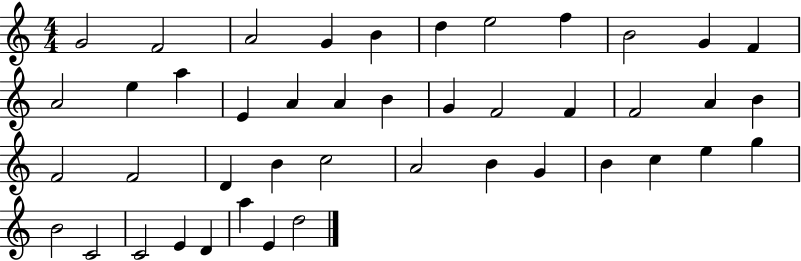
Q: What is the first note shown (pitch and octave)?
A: G4